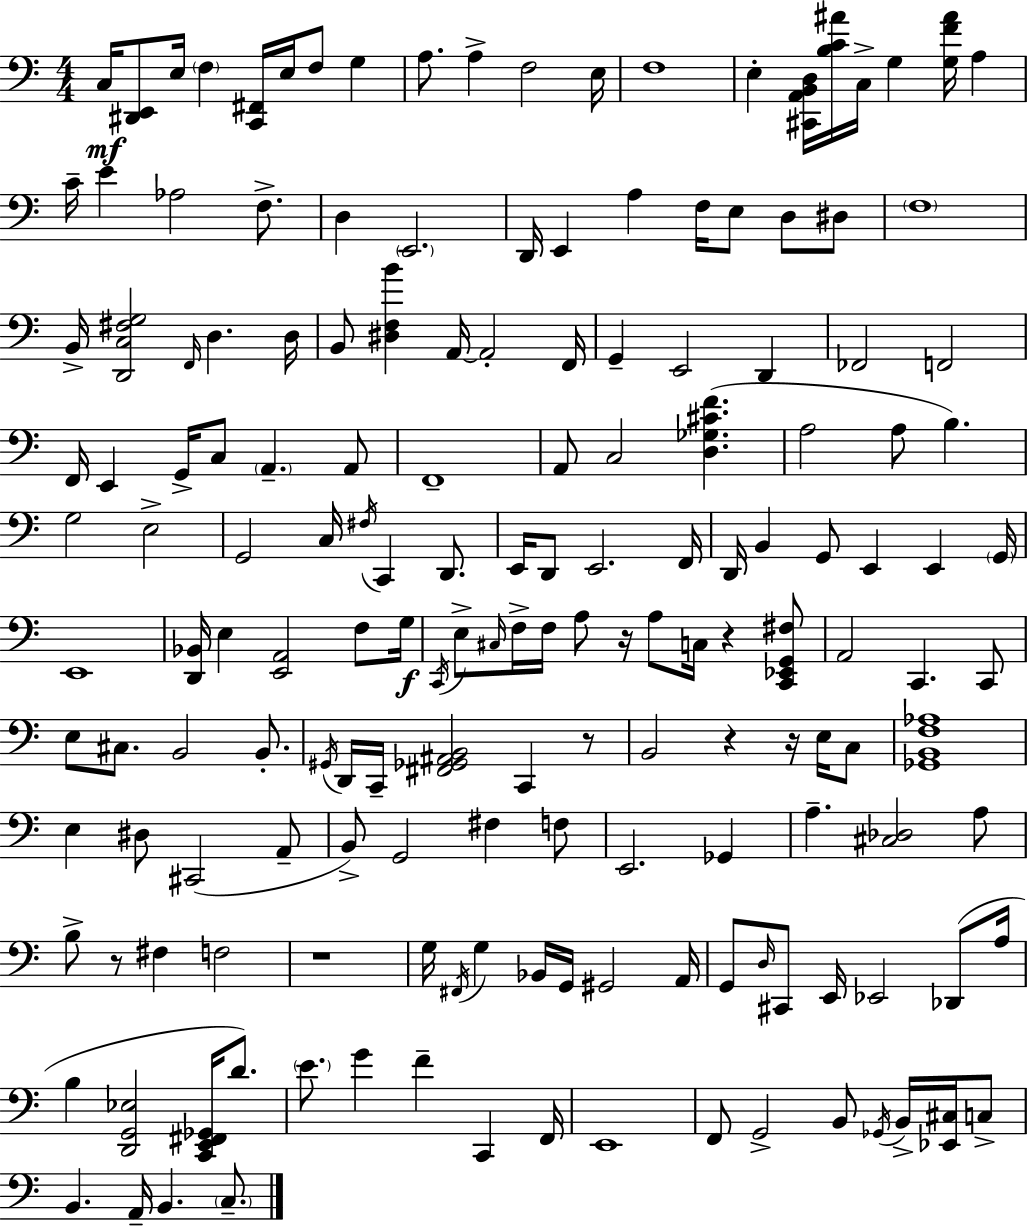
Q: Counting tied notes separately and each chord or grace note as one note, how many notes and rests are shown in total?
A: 168